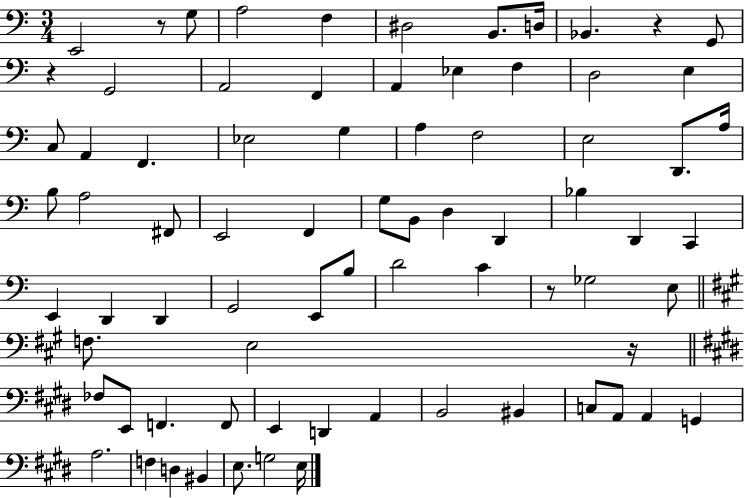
E2/h R/e G3/e A3/h F3/q D#3/h B2/e. D3/s Bb2/q. R/q G2/e R/q G2/h A2/h F2/q A2/q Eb3/q F3/q D3/h E3/q C3/e A2/q F2/q. Eb3/h G3/q A3/q F3/h E3/h D2/e. A3/s B3/e A3/h F#2/e E2/h F2/q G3/e B2/e D3/q D2/q Bb3/q D2/q C2/q E2/q D2/q D2/q G2/h E2/e B3/e D4/h C4/q R/e Gb3/h E3/e F3/e. E3/h R/s Fb3/e E2/e F2/q. F2/e E2/q D2/q A2/q B2/h B#2/q C3/e A2/e A2/q G2/q A3/h. F3/q D3/q B#2/q E3/e. G3/h E3/s